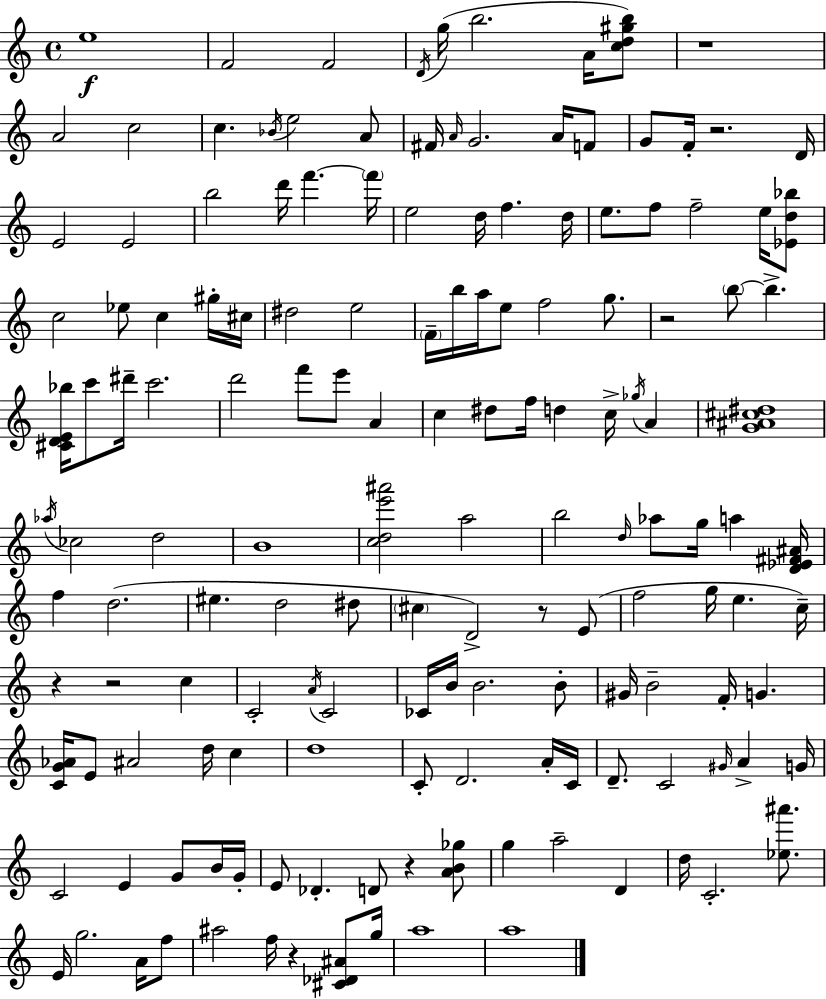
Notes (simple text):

E5/w F4/h F4/h {D4/s} G5/s B5/h. A4/s [C5,D5,G#5,B5]/e R/w A4/h C5/h C5/q. {Bb4/s} E5/h A4/e F#4/s {A4/s} G4/h. A4/s F4/e G4/e F4/s R/h. D4/s E4/h E4/h B5/h D6/s F6/q. F6/s E5/h D5/s F5/q. D5/s E5/e. F5/e F5/h E5/s [Eb4,D5,Bb5]/e C5/h Eb5/e C5/q G#5/s C#5/s D#5/h E5/h F4/s B5/s A5/s E5/e F5/h G5/e. R/h B5/e B5/q. [C#4,D4,E4,Bb5]/s C6/e D#6/s C6/h. D6/h F6/e E6/e A4/q C5/q D#5/e F5/s D5/q C5/s {Gb5/s} A4/q [G4,A#4,C#5,D#5]/w {Ab5/s} Cb5/h D5/h B4/w [C5,D5,E6,A#6]/h A5/h B5/h {D5/s} Ab5/e G5/s A5/q [D4,Eb4,F#4,A#4]/s F5/q D5/h. E#5/q. D5/h D#5/e C#5/q D4/h R/e E4/e F5/h G5/s E5/q. C5/s R/q R/h C5/q C4/h {A4/s} C4/h Cb4/s B4/s B4/h. B4/e G#4/s B4/h F4/s G4/q. [C4,G4,Ab4]/s E4/e A#4/h D5/s C5/q D5/w C4/e D4/h. A4/s C4/s D4/e. C4/h {G#4/s} A4/q G4/s C4/h E4/q G4/e B4/s G4/s E4/e Db4/q. D4/e R/q [A4,B4,Gb5]/e G5/q A5/h D4/q D5/s C4/h. [Eb5,A#6]/e. E4/s G5/h. A4/s F5/e A#5/h F5/s R/q [C#4,Db4,A#4]/e G5/s A5/w A5/w